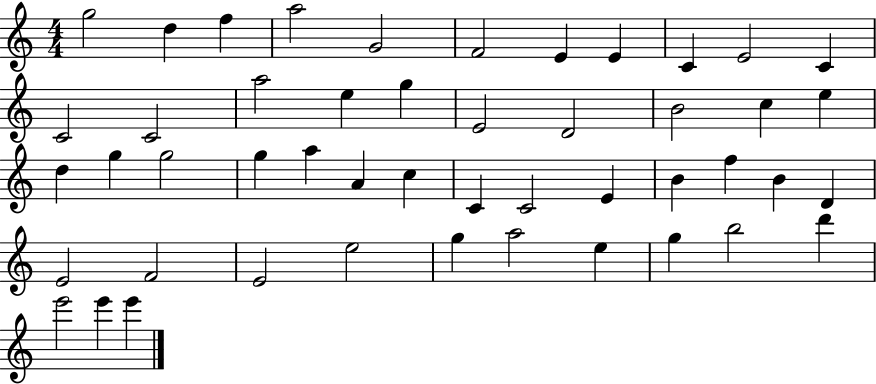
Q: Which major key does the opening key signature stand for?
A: C major